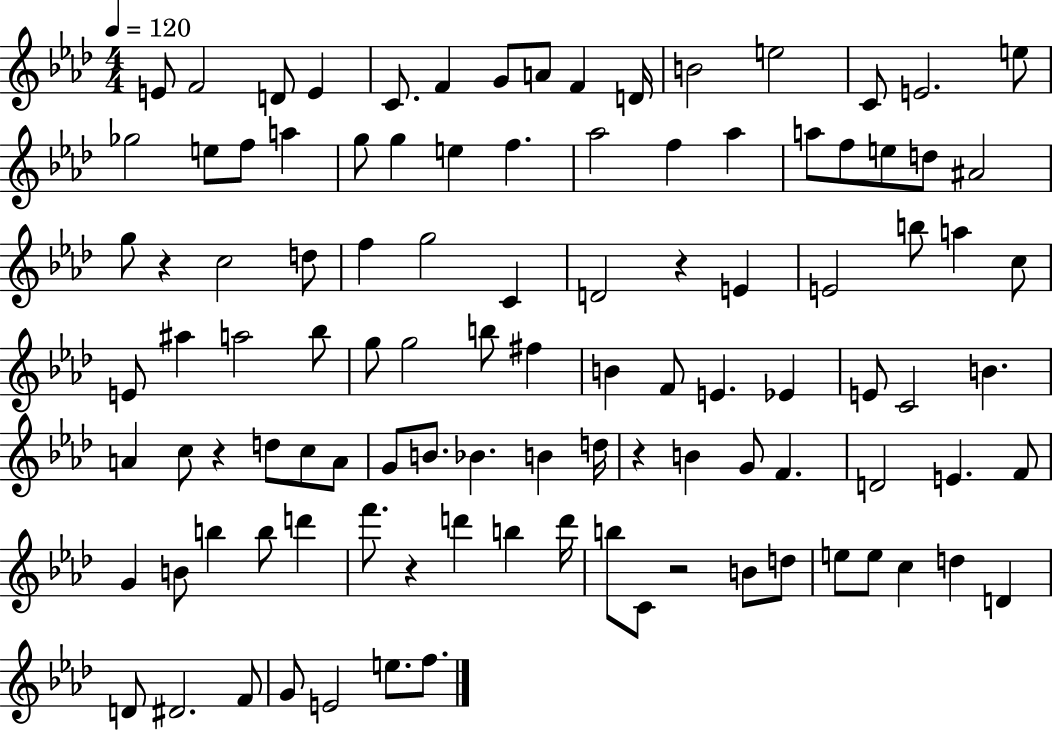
X:1
T:
M:4/4
L:1/8
Q:1/4=120
K:Ab
=E F4 =D =E2 | C3/2 F2 G =A F2 =D/2 | =B4 =e4 | C =E6 =e |
_g4 =e f =a2 | g g2 =e2 f3 | a4 f2 a2 | =a f =e =d ^A4 |
g z2 c4 =d | f2 g4 C2 | =D4 z2 =E2 | =E4 =b =a2 c |
=E ^a2 =a4 b | g g4 =b ^f2 | =B2 F =E3 _E2 | =E C4 =B3 |
=A2 c z2 =d c =A | G =B3/2 _B3 =B2 =d/2 | z2 =B2 G F3 | =D4 =E3 F |
G2 =B =b2 =b =d'2 | f'3/2 z2 =d'2 =b2 =d'/2 | =b C z4 =B =d | =e =e c2 =d2 =D2 |
=D ^D6 F | G =E4 =e3/2 f3/2 |]